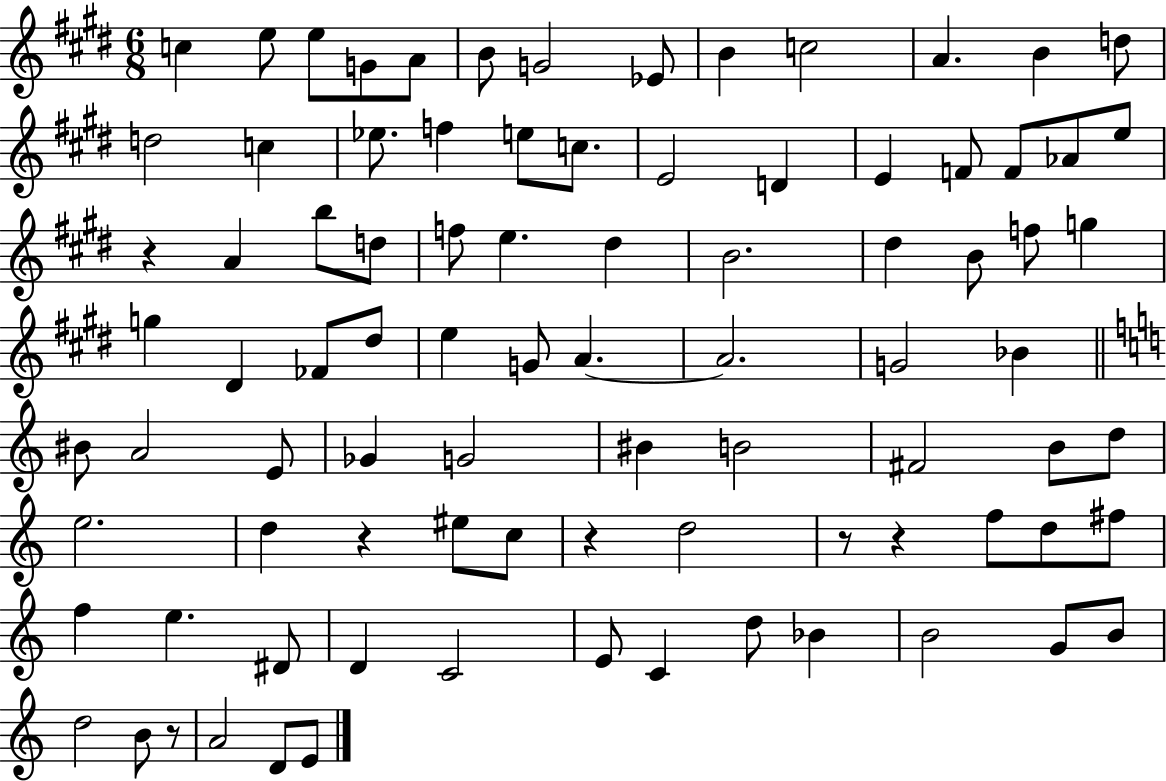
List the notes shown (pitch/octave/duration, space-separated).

C5/q E5/e E5/e G4/e A4/e B4/e G4/h Eb4/e B4/q C5/h A4/q. B4/q D5/e D5/h C5/q Eb5/e. F5/q E5/e C5/e. E4/h D4/q E4/q F4/e F4/e Ab4/e E5/e R/q A4/q B5/e D5/e F5/e E5/q. D#5/q B4/h. D#5/q B4/e F5/e G5/q G5/q D#4/q Fb4/e D#5/e E5/q G4/e A4/q. A4/h. G4/h Bb4/q B#4/e A4/h E4/e Gb4/q G4/h B#4/q B4/h F#4/h B4/e D5/e E5/h. D5/q R/q E#5/e C5/e R/q D5/h R/e R/q F5/e D5/e F#5/e F5/q E5/q. D#4/e D4/q C4/h E4/e C4/q D5/e Bb4/q B4/h G4/e B4/e D5/h B4/e R/e A4/h D4/e E4/e